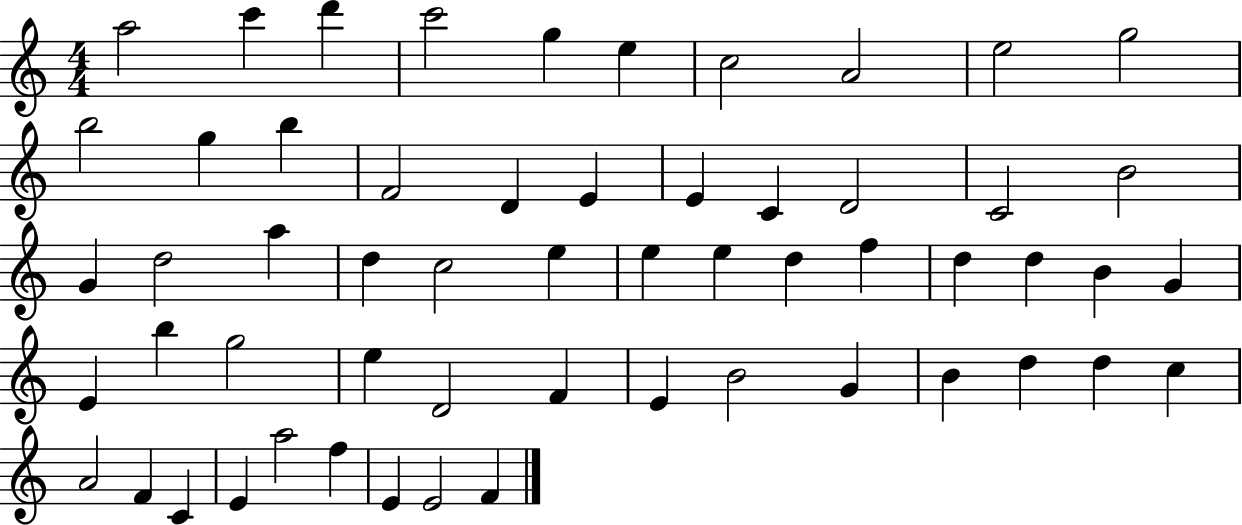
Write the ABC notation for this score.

X:1
T:
M:4/4
L:1/8
K:C
a4 c'2 d'2 | c'4 g2 e2 | c4 A4 | e4 g4 |
b4 g2 b2 | F4 D2 E2 | E2 C2 D4 | C4 B4 |
G2 d4 a2 | d2 c4 e2 | e2 e2 d2 f2 | d2 d2 B2 G2 |
E2 b2 g4 | e2 D4 F2 | E2 B4 G2 | B2 d2 d2 c2 |
A4 F2 C2 | E2 a4 f2 | E2 E4 F2 |]